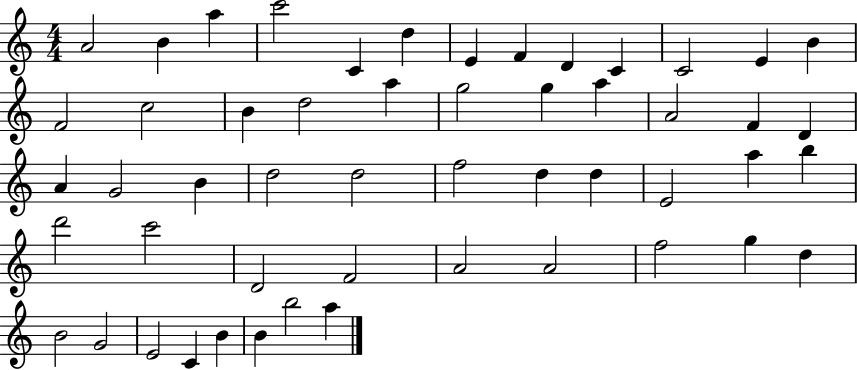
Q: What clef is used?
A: treble